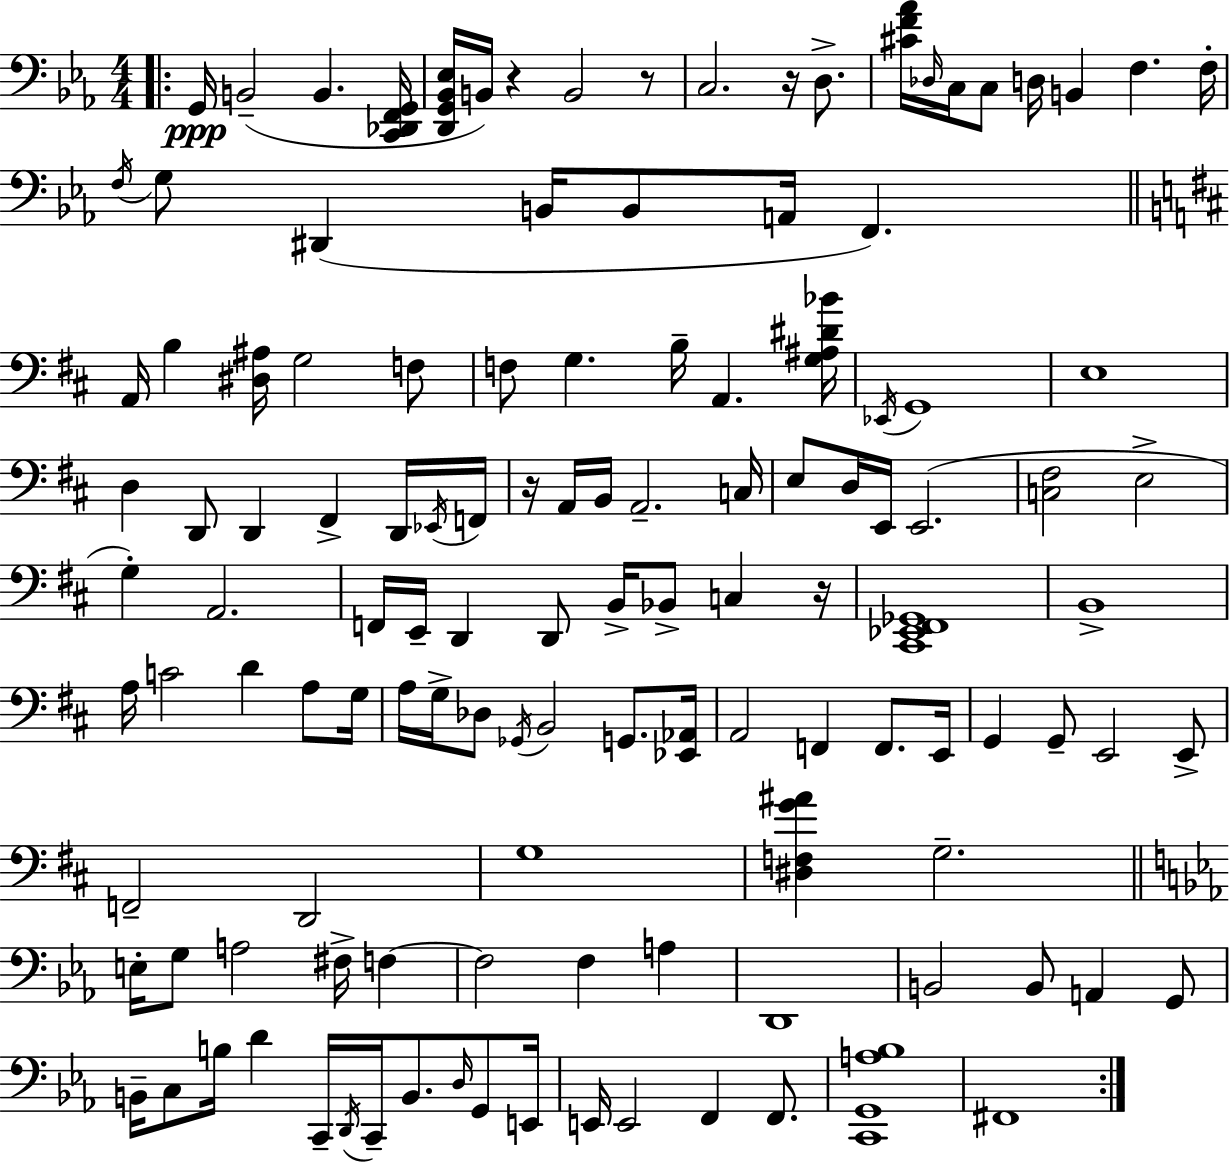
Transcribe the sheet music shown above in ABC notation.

X:1
T:
M:4/4
L:1/8
K:Cm clef=bass
|: !ppp!G,,/2 (!tenuto!=B,,4 =B,,3 [C,,_D,,F,,G,,]/2 | [D,,G,,B,,E,]/2 =B,,/2) z2 =B,,4 z | C,6 z/2 !accent!D,3/2 | [^CFA]/2 {_D,/2} =C,/2 =C, =D,/2 =B,,2 F,3 .F,/2 |
{/F,/2} G, (^D,,2 =B,,/2 =B,, =A,,/2 F,,3) ||
K:D clef=bass
A,,/2 B,2 [^D,^A,]/2 G,4 =F, | =F, G,3 !tenuto!B,/2 A,,3 [G,^A,^D_B]/2 | {/_E,,/2} G,,8 | E,8 |
D,2 D,, D,,2 !accent!F,,2 D,,/2 {/_E,,/2} =F,,/2 | z/2 A,,/2 B,,/2 !tenuto!A,,6 =C,/2 | E, D,/2 E,,/2 (E,,6 | [=C,F,]4 !accent!E,4 |
.G,2) A,,6 | =F,,/2 !tenuto!E,,/2 D,,2 D,, !accent!B,,/2 !accent!_B,, =C,2 z/2 | [C,,_E,,F,,_G,,]8 | !accent!B,,8 |
A,/2 =C4 D2 A, G,/2 | A,/2 !accent!G,/2 _D, {/_G,,/2} B,,4 =G,,3/2 [_E,,_A,,]/2 | A,,4 =F,,2 =F,,3/2 E,,/2 | G,,2 !tenuto!G,, E,,4 !accent!E,, |
!tenuto!=F,,4 D,,4 | G,8 | [^D,=F,G^A]2 !tenuto!G,6 ||
K:Cm clef=bass
.=E,/2 G, =A,4 !accent!^F,/2 =F,2- | F,4 F,2 =A,2 | D,,8 | =B,,4 =B,, =A,,2 G,, |
!tenuto!=B,,/2 C, =B,/2 D2 !tenuto!C,,/2 {/D,,/2} !tenuto!C,,/2 =B,,3/2 {D,/2} G,, =E,,/2 | =E,,/2 =E,,4 F,,2 F,,3/2 | [C,,G,,=A,B,]8 | ^F,,8 :|